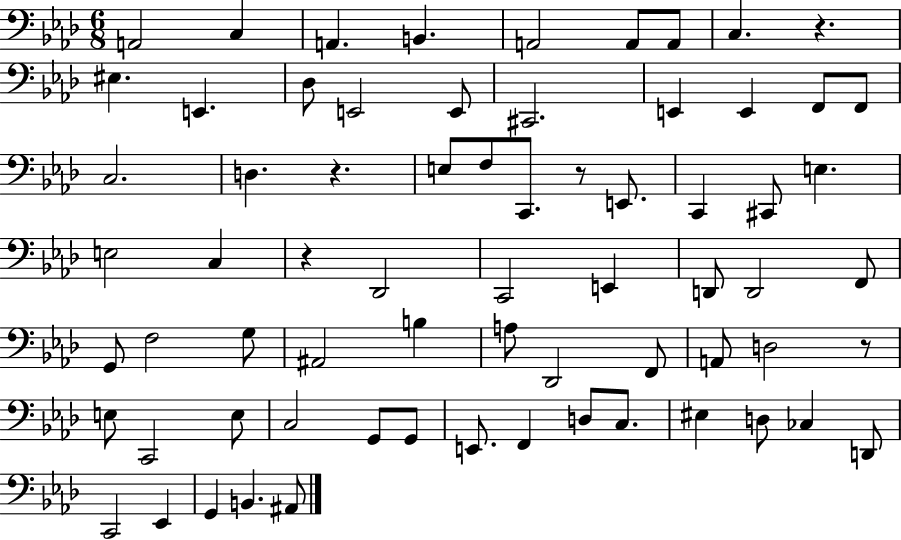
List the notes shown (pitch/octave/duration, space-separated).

A2/h C3/q A2/q. B2/q. A2/h A2/e A2/e C3/q. R/q. E#3/q. E2/q. Db3/e E2/h E2/e C#2/h. E2/q E2/q F2/e F2/e C3/h. D3/q. R/q. E3/e F3/e C2/e. R/e E2/e. C2/q C#2/e E3/q. E3/h C3/q R/q Db2/h C2/h E2/q D2/e D2/h F2/e G2/e F3/h G3/e A#2/h B3/q A3/e Db2/h F2/e A2/e D3/h R/e E3/e C2/h E3/e C3/h G2/e G2/e E2/e. F2/q D3/e C3/e. E#3/q D3/e Cb3/q D2/e C2/h Eb2/q G2/q B2/q. A#2/e